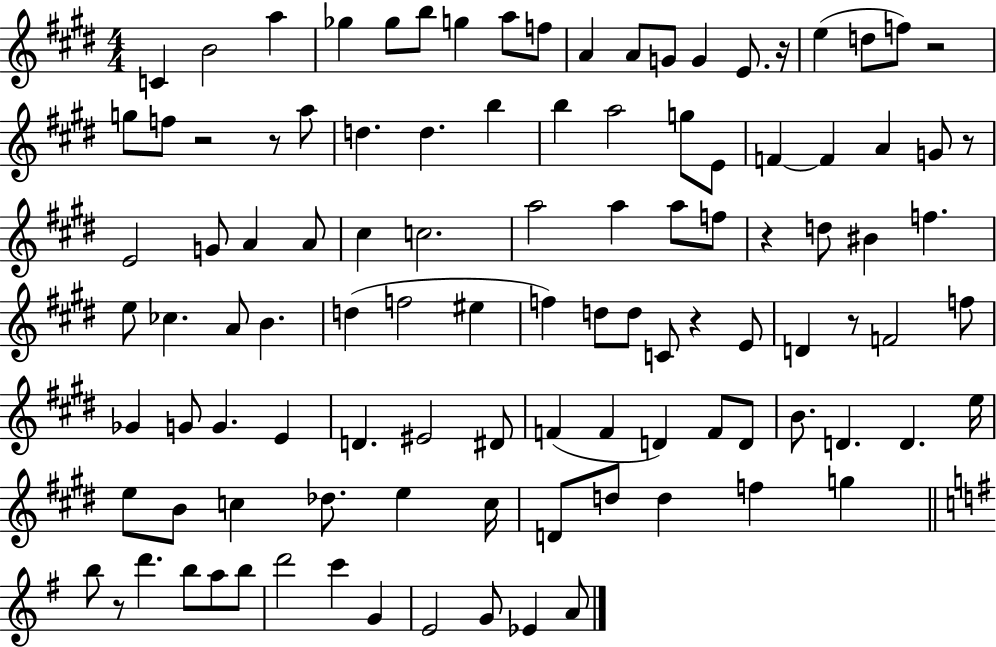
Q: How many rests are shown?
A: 9